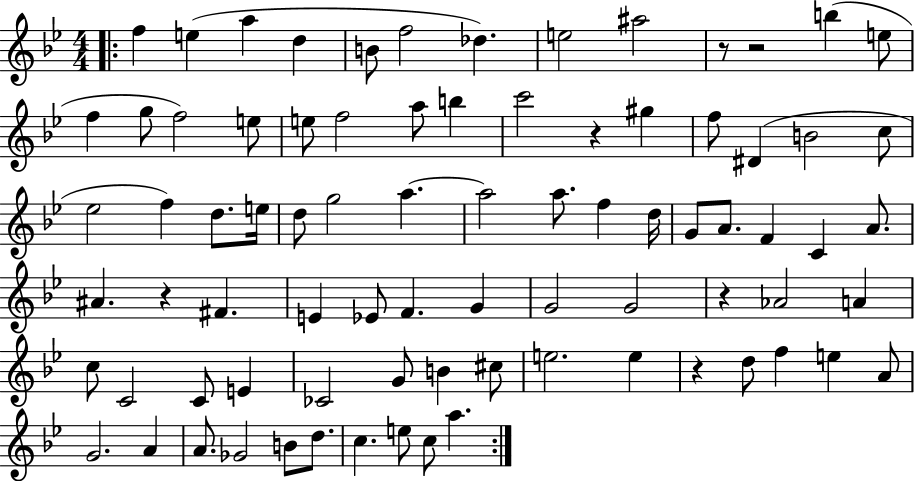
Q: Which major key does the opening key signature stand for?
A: Bb major